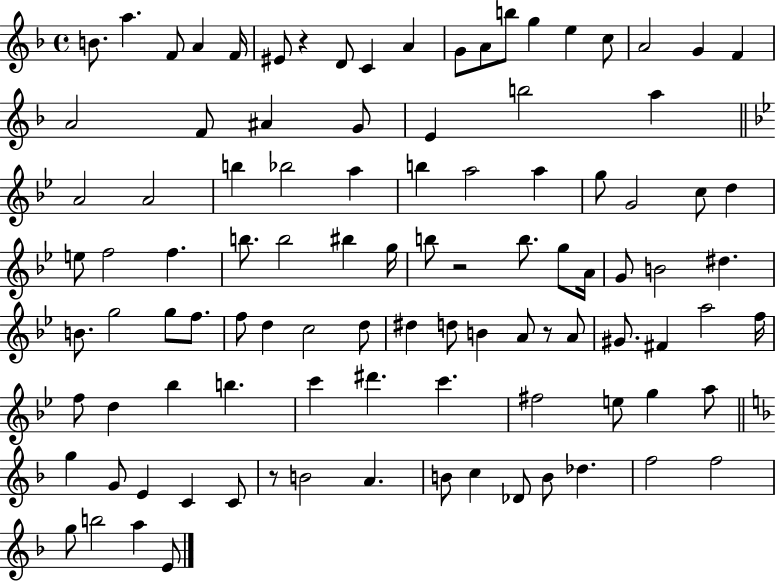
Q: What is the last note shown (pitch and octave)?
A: E4